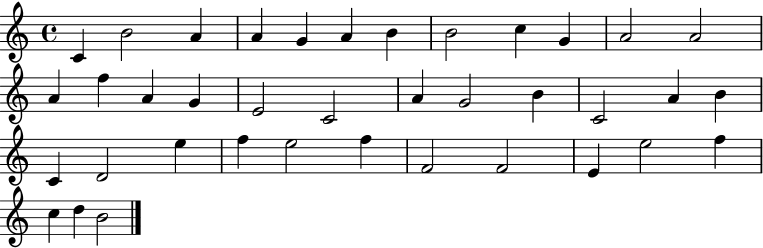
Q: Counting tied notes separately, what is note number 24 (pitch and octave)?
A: B4